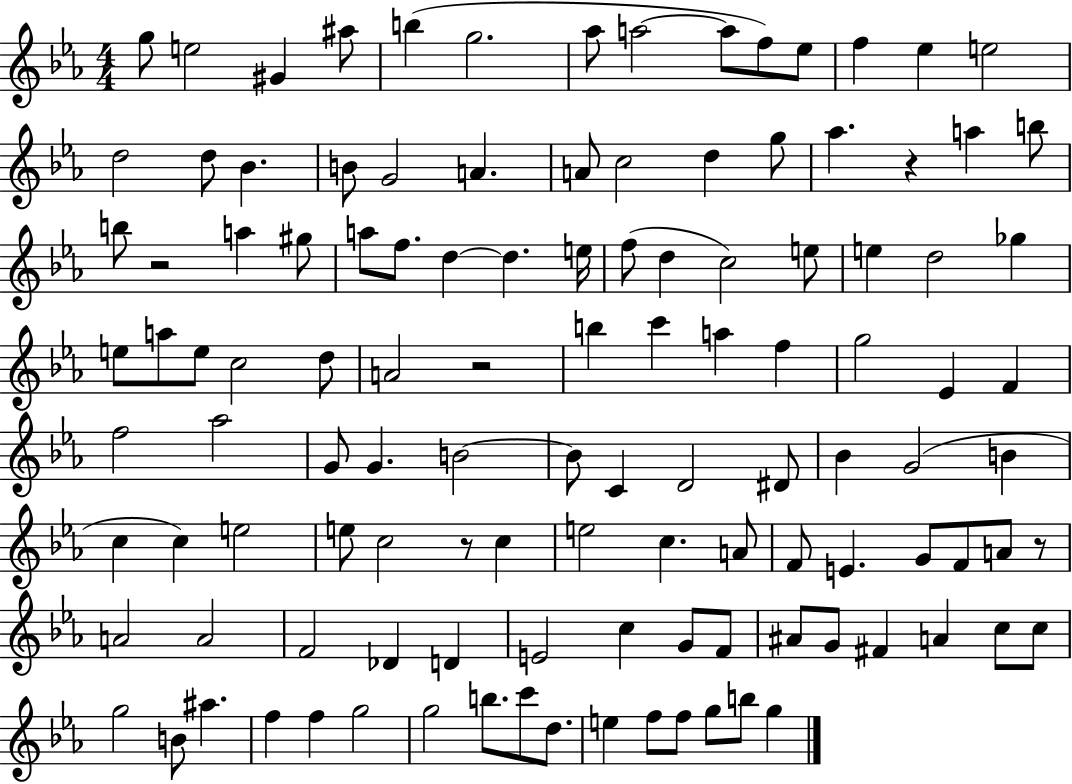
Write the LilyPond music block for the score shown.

{
  \clef treble
  \numericTimeSignature
  \time 4/4
  \key ees \major
  g''8 e''2 gis'4 ais''8 | b''4( g''2. | aes''8 a''2~ a''8 f''8) ees''8 | f''4 ees''4 e''2 | \break d''2 d''8 bes'4. | b'8 g'2 a'4. | a'8 c''2 d''4 g''8 | aes''4. r4 a''4 b''8 | \break b''8 r2 a''4 gis''8 | a''8 f''8. d''4~ d''4. e''16 | f''8( d''4 c''2) e''8 | e''4 d''2 ges''4 | \break e''8 a''8 e''8 c''2 d''8 | a'2 r2 | b''4 c'''4 a''4 f''4 | g''2 ees'4 f'4 | \break f''2 aes''2 | g'8 g'4. b'2~ | b'8 c'4 d'2 dis'8 | bes'4 g'2( b'4 | \break c''4 c''4) e''2 | e''8 c''2 r8 c''4 | e''2 c''4. a'8 | f'8 e'4. g'8 f'8 a'8 r8 | \break a'2 a'2 | f'2 des'4 d'4 | e'2 c''4 g'8 f'8 | ais'8 g'8 fis'4 a'4 c''8 c''8 | \break g''2 b'8 ais''4. | f''4 f''4 g''2 | g''2 b''8. c'''8 d''8. | e''4 f''8 f''8 g''8 b''8 g''4 | \break \bar "|."
}